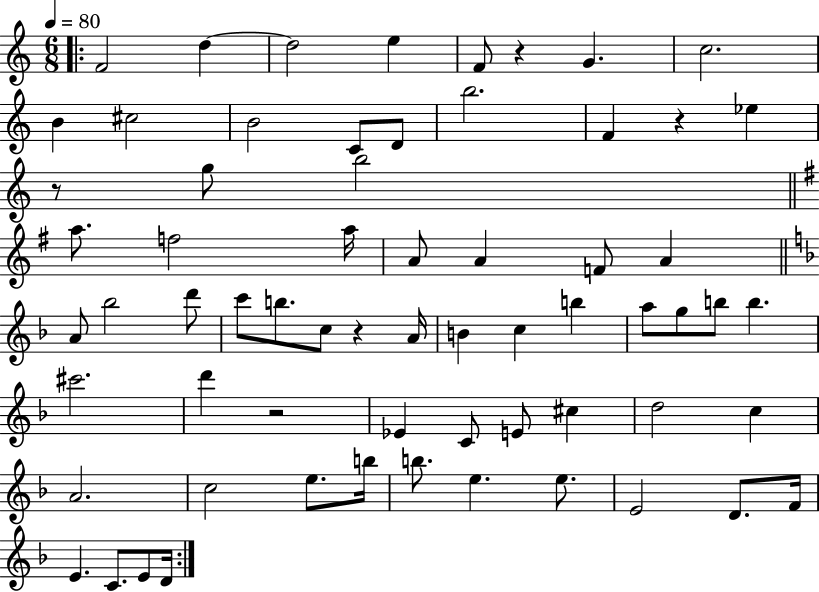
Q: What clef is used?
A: treble